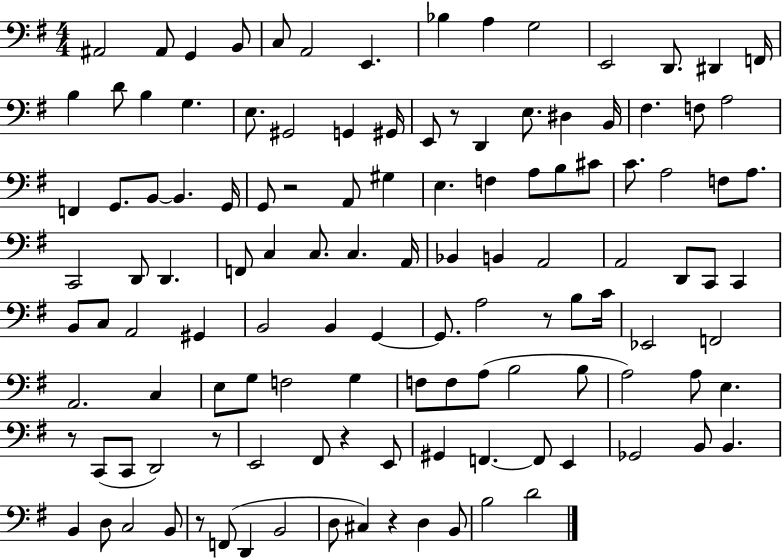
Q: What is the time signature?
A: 4/4